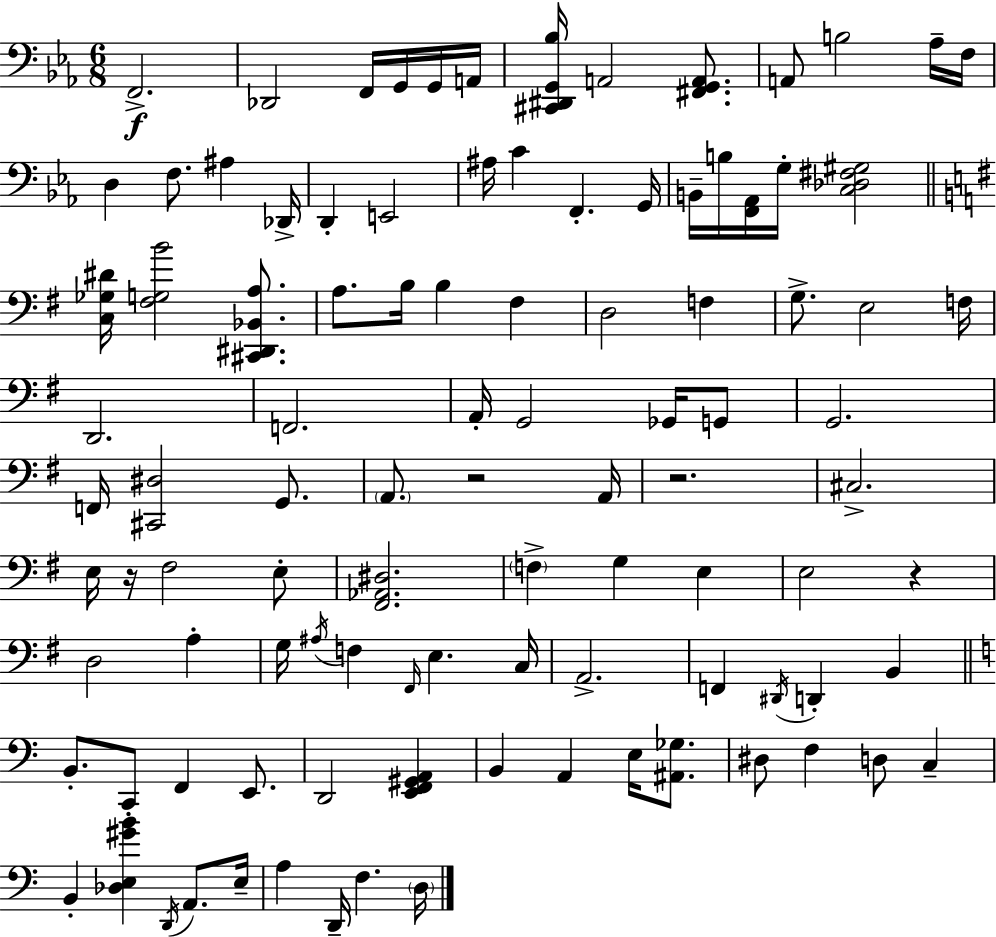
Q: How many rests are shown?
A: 4